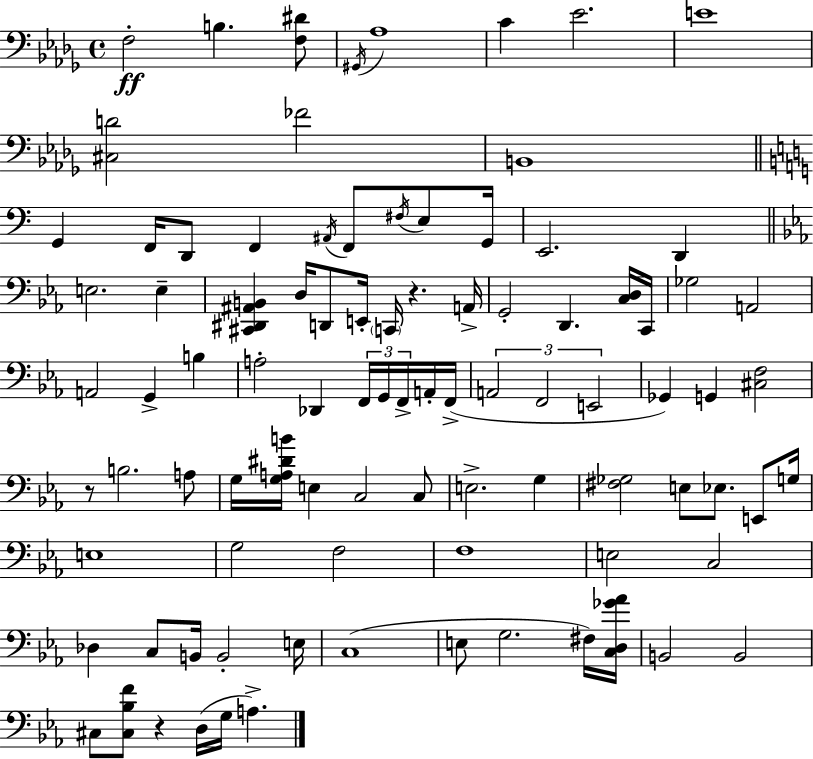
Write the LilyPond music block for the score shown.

{
  \clef bass
  \time 4/4
  \defaultTimeSignature
  \key bes \minor
  f2-.\ff b4. <f dis'>8 | \acciaccatura { gis,16 } aes1 | c'4 ees'2. | e'1 | \break <cis d'>2 fes'2 | b,1 | \bar "||" \break \key c \major g,4 f,16 d,8 f,4 \acciaccatura { ais,16 } f,8 \acciaccatura { fis16 } e8 g,16 | e,2. d,4 | \bar "||" \break \key ees \major e2. e4-- | <cis, dis, ais, b,>4 d16 d,8 e,16-. \parenthesize c,16 r4. a,16-> | g,2-. d,4. <c d>16 c,16 | ges2 a,2 | \break a,2 g,4-> b4 | a2-. des,4 \tuplet 3/2 { f,16 g,16 f,16-> } a,16-. f,16->( | \tuplet 3/2 { a,2 f,2 e,2 } | ges,4) g,4 <cis f>2 | \break r8 b2. a8 | g16 <g a dis' b'>16 e4 c2 c8 | e2.-> g4 | <fis ges>2 e8 ees8. e,8 g16 | \break e1 | g2 f2 | f1 | e2 c2 | \break des4 c8 b,16 b,2-. e16 | c1( | e8 g2. fis16) <c d ges' aes'>16 | b,2 b,2 | \break cis8 <cis bes f'>8 r4 d16( g16 a4.->) | \bar "|."
}